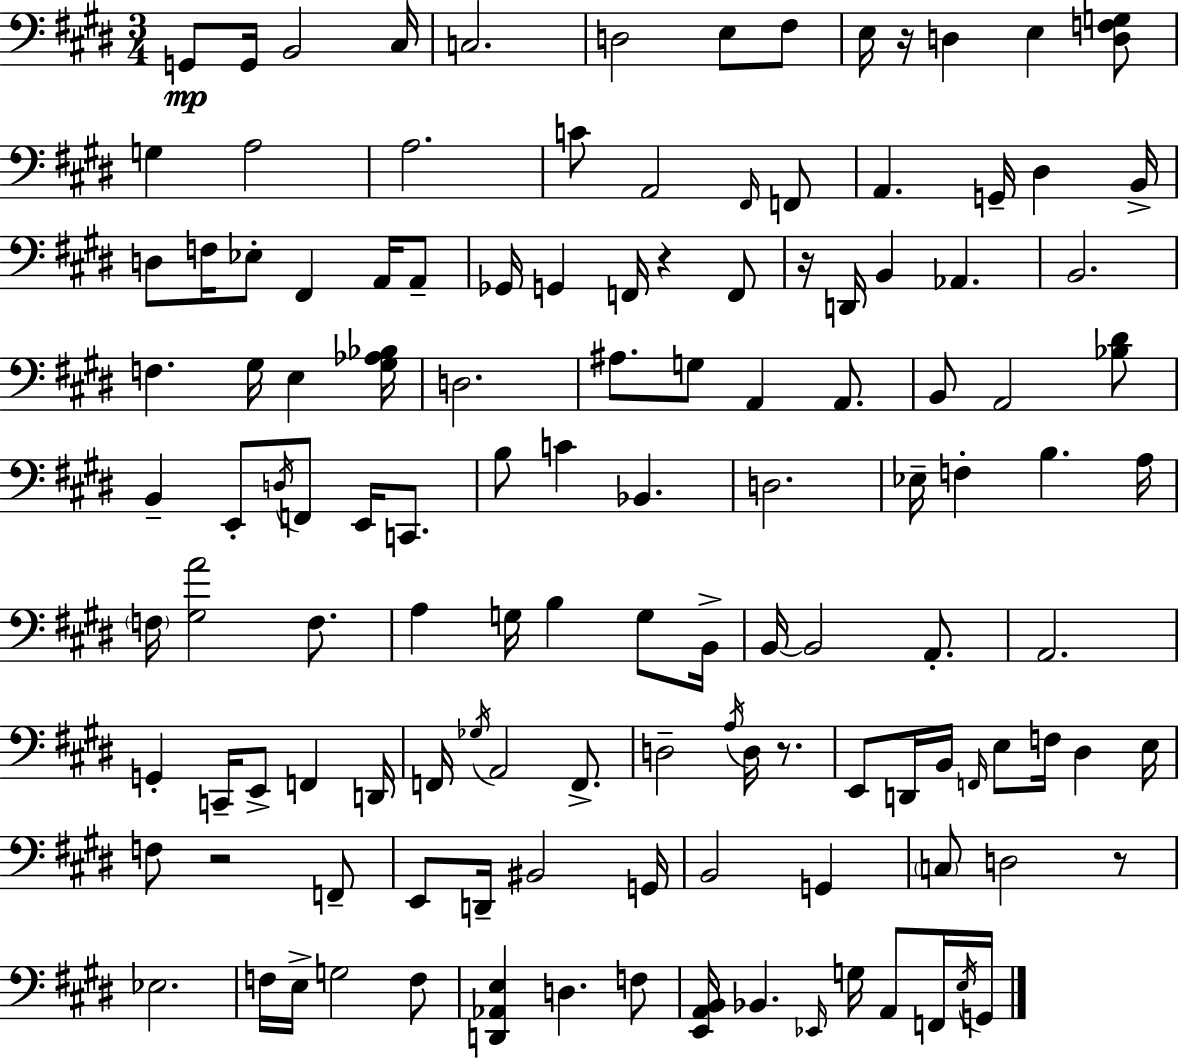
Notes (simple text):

G2/e G2/s B2/h C#3/s C3/h. D3/h E3/e F#3/e E3/s R/s D3/q E3/q [D3,F3,G3]/e G3/q A3/h A3/h. C4/e A2/h {F#2/s} F2/e A2/q. G2/s D#3/q B2/s D3/e F3/s Eb3/e F#2/q A2/s A2/e Gb2/s G2/q F2/s R/q F2/e R/s D2/s B2/q Ab2/q. B2/h. F3/q. G#3/s E3/q [G#3,Ab3,Bb3]/s D3/h. A#3/e. G3/e A2/q A2/e. B2/e A2/h [Bb3,D#4]/e B2/q E2/e {D3/s} F2/e E2/s C2/e. B3/e C4/q Bb2/q. D3/h. Eb3/s F3/q B3/q. A3/s F3/s [G#3,A4]/h F3/e. A3/q G3/s B3/q G3/e B2/s B2/s B2/h A2/e. A2/h. G2/q C2/s E2/e F2/q D2/s F2/s {Gb3/s} A2/h F2/e. D3/h {A3/s} D3/s R/e. E2/e D2/s B2/s {F2/s} E3/e F3/s D#3/q E3/s F3/e R/h F2/e E2/e D2/s B#2/h G2/s B2/h G2/q C3/e D3/h R/e Eb3/h. F3/s E3/s G3/h F3/e [D2,Ab2,E3]/q D3/q. F3/e [E2,A2,B2]/s Bb2/q. {Eb2/s} G3/s A2/e F2/s {E3/s} G2/s